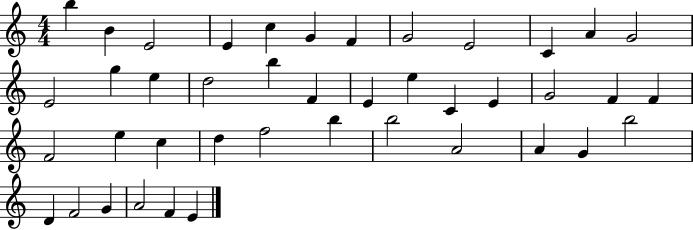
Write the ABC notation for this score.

X:1
T:
M:4/4
L:1/8
K:C
b2 B2 E4 | E2 c2 G2 F2 | G4 E4 | C2 A2 G4 |
E4 g2 e2 | d4 b2 F2 | E2 e2 C2 E2 | G4 F2 F2 |
F4 e2 c2 | d2 f4 b2 | b4 A4 | A2 G2 b4 |
D2 F4 G2 | A4 F2 E2 |]